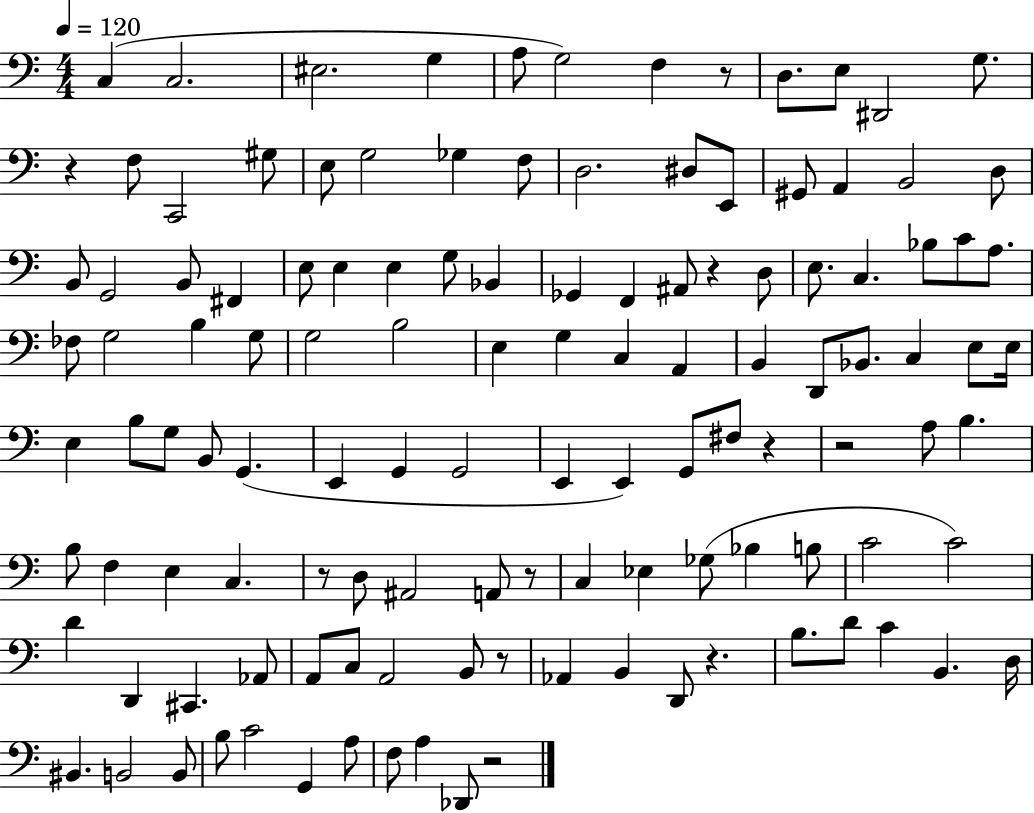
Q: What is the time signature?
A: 4/4